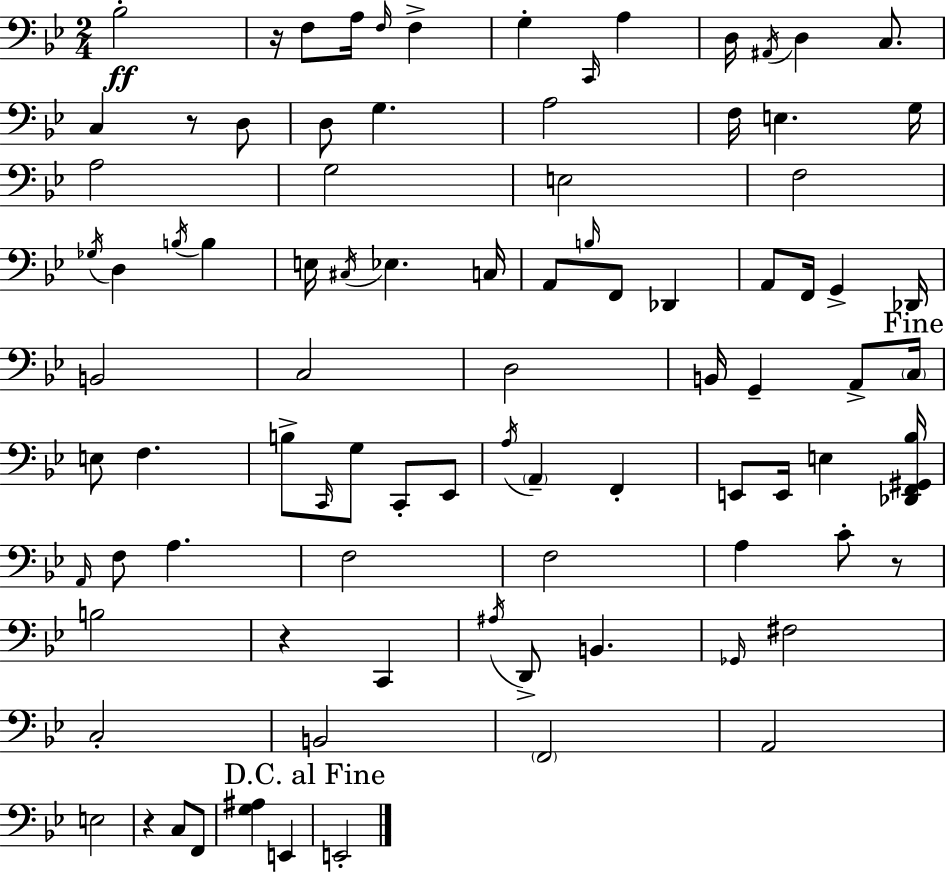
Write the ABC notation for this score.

X:1
T:
M:2/4
L:1/8
K:Gm clef=bass
!ff!.B,4 | z/2 F, A,/2 {F,/2} !accent!F,2 | .G,2 {C,,/2} A,2 | D,/2 {/^A,,/2} D,2 C,3/2 |
C,2 z D, | D, G,3 | A,4 | F,/2 =E,3 G,/2 |
A,4 | G,4 | =E,4 | F,4 |
{/_G,/2} D,2 {/=B,/2} =B,2 | =E,/2 {/^C,/2} _E,3 =C,/2 | A,, {=B,/2} F,, _D,,2 | A,, F,,/2 !accent!G,,2 _D,,/2 |
=B,,4 | C,4 | D,4 | =B,,/2 !tenuto!G,,2 !accent!A,, C,/2 "^Fine"|
=E, F,3 | !accent!=B, {C,,/2} G, .C,, E,, | {/A,/2} !tenuto!A,,2 .F,,2 | =E,, =E,,/2 =E,2 [_D,,F,,^G,,B,]/2 |
{A,,/2} F, A,3 | F,4 | F,4 | A,2 .C z |
=B,4 | z2 C,,2 | {/^A,/2} !accent!D,, =B,,3 | {_G,,/2} ^F,4 |
.C,4 | =B,,4 | F,,4 | A,,4 |
=E,4 | z2 C, F,, | [G,^A,]2 =E,,2 | .=E,,4 "^D.C. al Fine"|]